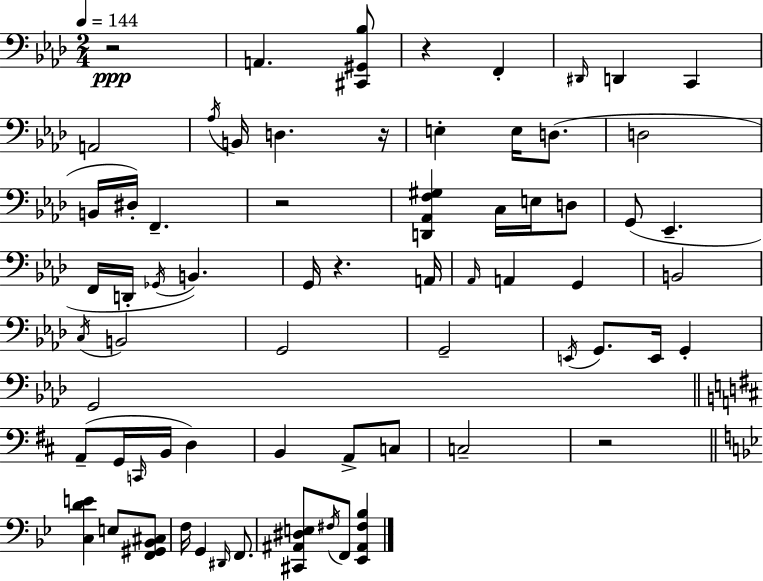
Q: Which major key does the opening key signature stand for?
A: Ab major